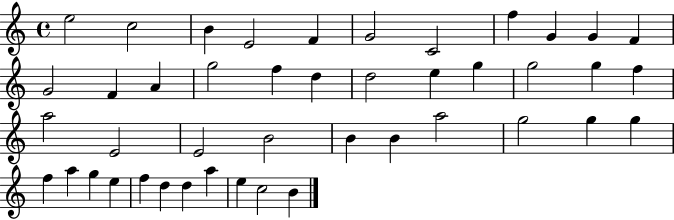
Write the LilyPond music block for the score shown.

{
  \clef treble
  \time 4/4
  \defaultTimeSignature
  \key c \major
  e''2 c''2 | b'4 e'2 f'4 | g'2 c'2 | f''4 g'4 g'4 f'4 | \break g'2 f'4 a'4 | g''2 f''4 d''4 | d''2 e''4 g''4 | g''2 g''4 f''4 | \break a''2 e'2 | e'2 b'2 | b'4 b'4 a''2 | g''2 g''4 g''4 | \break f''4 a''4 g''4 e''4 | f''4 d''4 d''4 a''4 | e''4 c''2 b'4 | \bar "|."
}